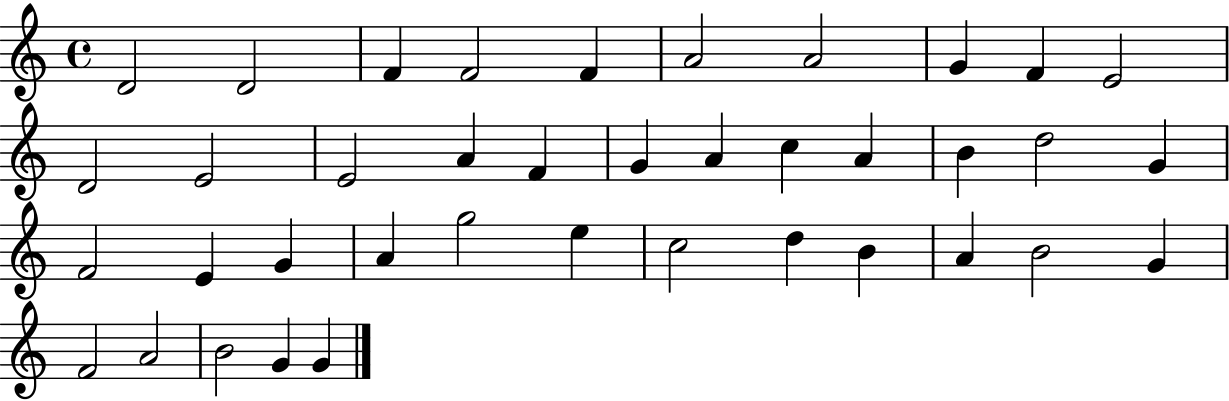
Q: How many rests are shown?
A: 0